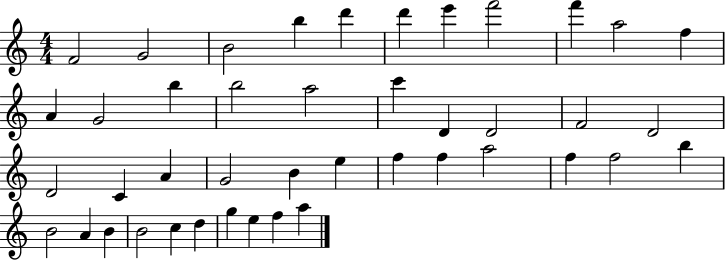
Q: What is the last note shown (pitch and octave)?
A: A5